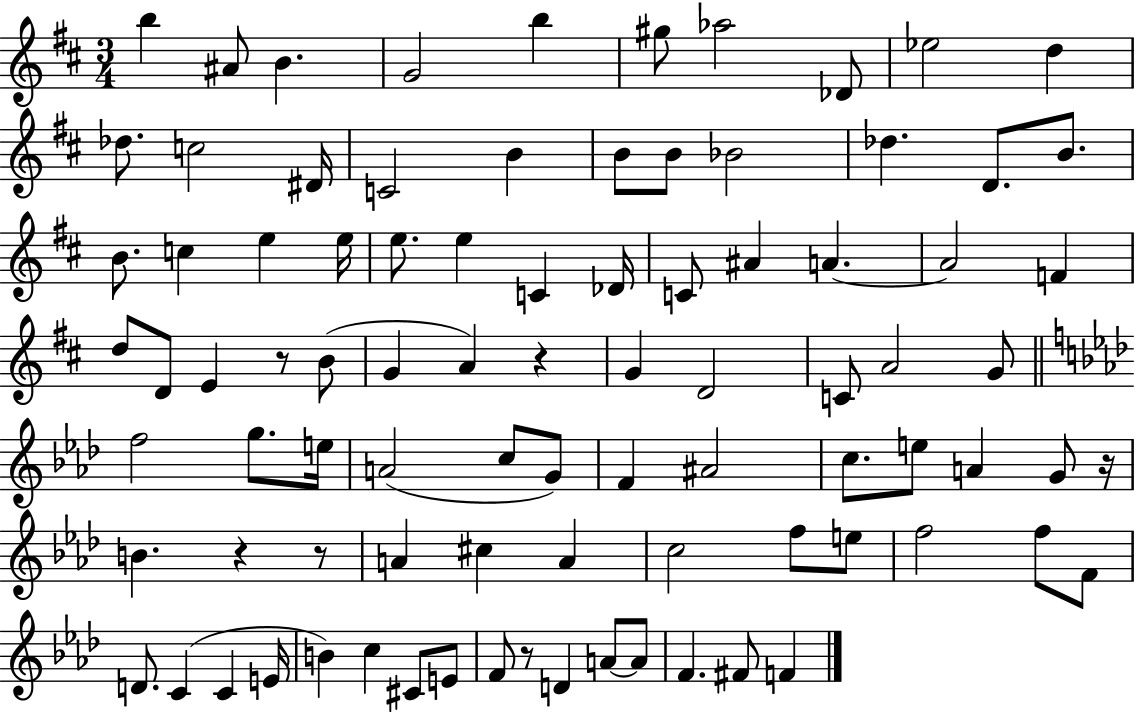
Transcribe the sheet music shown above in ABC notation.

X:1
T:
M:3/4
L:1/8
K:D
b2 ^A B3 | G4 b2 | ^g _a4 _D | _e4 d2 |
_d3/2 =c4 ^D/2 | =C4 B2 | B B _B4 | _d3 =D3/2 B3/2 |
B3/2 =c2 e2 e/2 | e3/2 e2 =C2 _D/2 | =C ^A2 =A3- | A4 =F2 |
d D E2 z (B | G2 A2) z2 | G2 D4 | =C A4 G ||
K:Fm
f4 g3/2 =e/2 | (=A4 c G) | F2 ^A4 | c3/2 =e =A2 G z/2 |
=B3 z2 z | =A2 ^c2 =A2 | c4 f =e | f4 f F |
=D3/2 (C2 C2 =E/2 | =B2) c2 ^C =E | F z =D2 =A- =A | F3 ^F =F2 |]